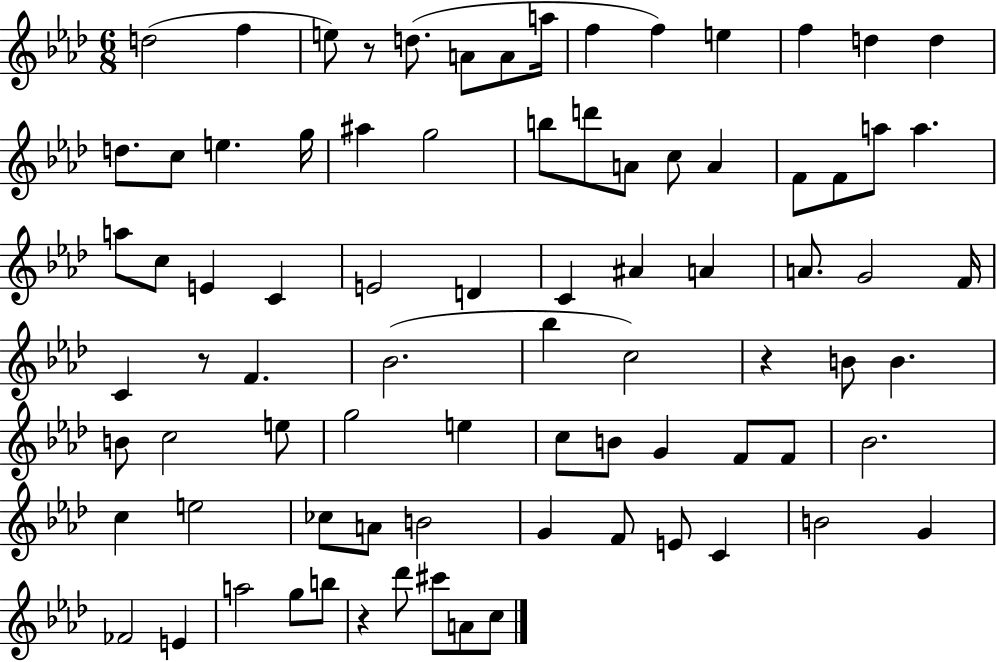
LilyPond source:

{
  \clef treble
  \numericTimeSignature
  \time 6/8
  \key aes \major
  d''2( f''4 | e''8) r8 d''8.( a'8 a'8 a''16 | f''4 f''4) e''4 | f''4 d''4 d''4 | \break d''8. c''8 e''4. g''16 | ais''4 g''2 | b''8 d'''8 a'8 c''8 a'4 | f'8 f'8 a''8 a''4. | \break a''8 c''8 e'4 c'4 | e'2 d'4 | c'4 ais'4 a'4 | a'8. g'2 f'16 | \break c'4 r8 f'4. | bes'2.( | bes''4 c''2) | r4 b'8 b'4. | \break b'8 c''2 e''8 | g''2 e''4 | c''8 b'8 g'4 f'8 f'8 | bes'2. | \break c''4 e''2 | ces''8 a'8 b'2 | g'4 f'8 e'8 c'4 | b'2 g'4 | \break fes'2 e'4 | a''2 g''8 b''8 | r4 des'''8 cis'''8 a'8 c''8 | \bar "|."
}